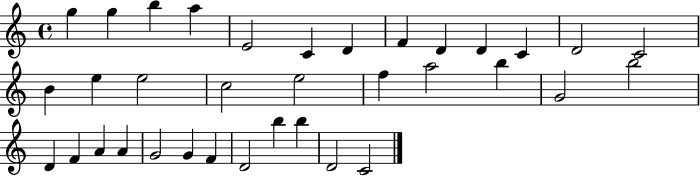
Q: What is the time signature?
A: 4/4